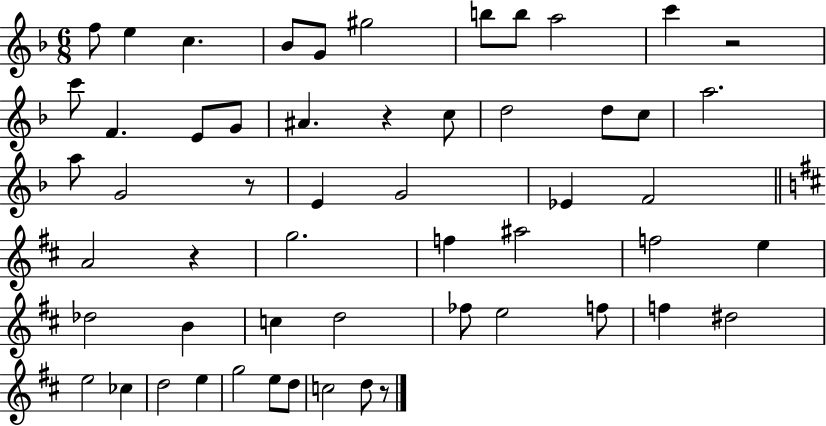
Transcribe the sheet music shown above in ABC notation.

X:1
T:
M:6/8
L:1/8
K:F
f e2 c3 | B G ^g4 | =b =b a4 | c'2 z4 |
c' F3 E G | ^A3 z2 c | d4 d c | a6 |
a G4 z | E2 G4 | _E2 F4 ||
K:D
A4 z2 | g6 | =f2 ^a4 | =f4 e2 |
_d4 B2 | =c2 d4 | _f e4 =f | =f2 ^d4 |
e4 _c2 | d4 e2 | g4 e d | =c4 d z |]